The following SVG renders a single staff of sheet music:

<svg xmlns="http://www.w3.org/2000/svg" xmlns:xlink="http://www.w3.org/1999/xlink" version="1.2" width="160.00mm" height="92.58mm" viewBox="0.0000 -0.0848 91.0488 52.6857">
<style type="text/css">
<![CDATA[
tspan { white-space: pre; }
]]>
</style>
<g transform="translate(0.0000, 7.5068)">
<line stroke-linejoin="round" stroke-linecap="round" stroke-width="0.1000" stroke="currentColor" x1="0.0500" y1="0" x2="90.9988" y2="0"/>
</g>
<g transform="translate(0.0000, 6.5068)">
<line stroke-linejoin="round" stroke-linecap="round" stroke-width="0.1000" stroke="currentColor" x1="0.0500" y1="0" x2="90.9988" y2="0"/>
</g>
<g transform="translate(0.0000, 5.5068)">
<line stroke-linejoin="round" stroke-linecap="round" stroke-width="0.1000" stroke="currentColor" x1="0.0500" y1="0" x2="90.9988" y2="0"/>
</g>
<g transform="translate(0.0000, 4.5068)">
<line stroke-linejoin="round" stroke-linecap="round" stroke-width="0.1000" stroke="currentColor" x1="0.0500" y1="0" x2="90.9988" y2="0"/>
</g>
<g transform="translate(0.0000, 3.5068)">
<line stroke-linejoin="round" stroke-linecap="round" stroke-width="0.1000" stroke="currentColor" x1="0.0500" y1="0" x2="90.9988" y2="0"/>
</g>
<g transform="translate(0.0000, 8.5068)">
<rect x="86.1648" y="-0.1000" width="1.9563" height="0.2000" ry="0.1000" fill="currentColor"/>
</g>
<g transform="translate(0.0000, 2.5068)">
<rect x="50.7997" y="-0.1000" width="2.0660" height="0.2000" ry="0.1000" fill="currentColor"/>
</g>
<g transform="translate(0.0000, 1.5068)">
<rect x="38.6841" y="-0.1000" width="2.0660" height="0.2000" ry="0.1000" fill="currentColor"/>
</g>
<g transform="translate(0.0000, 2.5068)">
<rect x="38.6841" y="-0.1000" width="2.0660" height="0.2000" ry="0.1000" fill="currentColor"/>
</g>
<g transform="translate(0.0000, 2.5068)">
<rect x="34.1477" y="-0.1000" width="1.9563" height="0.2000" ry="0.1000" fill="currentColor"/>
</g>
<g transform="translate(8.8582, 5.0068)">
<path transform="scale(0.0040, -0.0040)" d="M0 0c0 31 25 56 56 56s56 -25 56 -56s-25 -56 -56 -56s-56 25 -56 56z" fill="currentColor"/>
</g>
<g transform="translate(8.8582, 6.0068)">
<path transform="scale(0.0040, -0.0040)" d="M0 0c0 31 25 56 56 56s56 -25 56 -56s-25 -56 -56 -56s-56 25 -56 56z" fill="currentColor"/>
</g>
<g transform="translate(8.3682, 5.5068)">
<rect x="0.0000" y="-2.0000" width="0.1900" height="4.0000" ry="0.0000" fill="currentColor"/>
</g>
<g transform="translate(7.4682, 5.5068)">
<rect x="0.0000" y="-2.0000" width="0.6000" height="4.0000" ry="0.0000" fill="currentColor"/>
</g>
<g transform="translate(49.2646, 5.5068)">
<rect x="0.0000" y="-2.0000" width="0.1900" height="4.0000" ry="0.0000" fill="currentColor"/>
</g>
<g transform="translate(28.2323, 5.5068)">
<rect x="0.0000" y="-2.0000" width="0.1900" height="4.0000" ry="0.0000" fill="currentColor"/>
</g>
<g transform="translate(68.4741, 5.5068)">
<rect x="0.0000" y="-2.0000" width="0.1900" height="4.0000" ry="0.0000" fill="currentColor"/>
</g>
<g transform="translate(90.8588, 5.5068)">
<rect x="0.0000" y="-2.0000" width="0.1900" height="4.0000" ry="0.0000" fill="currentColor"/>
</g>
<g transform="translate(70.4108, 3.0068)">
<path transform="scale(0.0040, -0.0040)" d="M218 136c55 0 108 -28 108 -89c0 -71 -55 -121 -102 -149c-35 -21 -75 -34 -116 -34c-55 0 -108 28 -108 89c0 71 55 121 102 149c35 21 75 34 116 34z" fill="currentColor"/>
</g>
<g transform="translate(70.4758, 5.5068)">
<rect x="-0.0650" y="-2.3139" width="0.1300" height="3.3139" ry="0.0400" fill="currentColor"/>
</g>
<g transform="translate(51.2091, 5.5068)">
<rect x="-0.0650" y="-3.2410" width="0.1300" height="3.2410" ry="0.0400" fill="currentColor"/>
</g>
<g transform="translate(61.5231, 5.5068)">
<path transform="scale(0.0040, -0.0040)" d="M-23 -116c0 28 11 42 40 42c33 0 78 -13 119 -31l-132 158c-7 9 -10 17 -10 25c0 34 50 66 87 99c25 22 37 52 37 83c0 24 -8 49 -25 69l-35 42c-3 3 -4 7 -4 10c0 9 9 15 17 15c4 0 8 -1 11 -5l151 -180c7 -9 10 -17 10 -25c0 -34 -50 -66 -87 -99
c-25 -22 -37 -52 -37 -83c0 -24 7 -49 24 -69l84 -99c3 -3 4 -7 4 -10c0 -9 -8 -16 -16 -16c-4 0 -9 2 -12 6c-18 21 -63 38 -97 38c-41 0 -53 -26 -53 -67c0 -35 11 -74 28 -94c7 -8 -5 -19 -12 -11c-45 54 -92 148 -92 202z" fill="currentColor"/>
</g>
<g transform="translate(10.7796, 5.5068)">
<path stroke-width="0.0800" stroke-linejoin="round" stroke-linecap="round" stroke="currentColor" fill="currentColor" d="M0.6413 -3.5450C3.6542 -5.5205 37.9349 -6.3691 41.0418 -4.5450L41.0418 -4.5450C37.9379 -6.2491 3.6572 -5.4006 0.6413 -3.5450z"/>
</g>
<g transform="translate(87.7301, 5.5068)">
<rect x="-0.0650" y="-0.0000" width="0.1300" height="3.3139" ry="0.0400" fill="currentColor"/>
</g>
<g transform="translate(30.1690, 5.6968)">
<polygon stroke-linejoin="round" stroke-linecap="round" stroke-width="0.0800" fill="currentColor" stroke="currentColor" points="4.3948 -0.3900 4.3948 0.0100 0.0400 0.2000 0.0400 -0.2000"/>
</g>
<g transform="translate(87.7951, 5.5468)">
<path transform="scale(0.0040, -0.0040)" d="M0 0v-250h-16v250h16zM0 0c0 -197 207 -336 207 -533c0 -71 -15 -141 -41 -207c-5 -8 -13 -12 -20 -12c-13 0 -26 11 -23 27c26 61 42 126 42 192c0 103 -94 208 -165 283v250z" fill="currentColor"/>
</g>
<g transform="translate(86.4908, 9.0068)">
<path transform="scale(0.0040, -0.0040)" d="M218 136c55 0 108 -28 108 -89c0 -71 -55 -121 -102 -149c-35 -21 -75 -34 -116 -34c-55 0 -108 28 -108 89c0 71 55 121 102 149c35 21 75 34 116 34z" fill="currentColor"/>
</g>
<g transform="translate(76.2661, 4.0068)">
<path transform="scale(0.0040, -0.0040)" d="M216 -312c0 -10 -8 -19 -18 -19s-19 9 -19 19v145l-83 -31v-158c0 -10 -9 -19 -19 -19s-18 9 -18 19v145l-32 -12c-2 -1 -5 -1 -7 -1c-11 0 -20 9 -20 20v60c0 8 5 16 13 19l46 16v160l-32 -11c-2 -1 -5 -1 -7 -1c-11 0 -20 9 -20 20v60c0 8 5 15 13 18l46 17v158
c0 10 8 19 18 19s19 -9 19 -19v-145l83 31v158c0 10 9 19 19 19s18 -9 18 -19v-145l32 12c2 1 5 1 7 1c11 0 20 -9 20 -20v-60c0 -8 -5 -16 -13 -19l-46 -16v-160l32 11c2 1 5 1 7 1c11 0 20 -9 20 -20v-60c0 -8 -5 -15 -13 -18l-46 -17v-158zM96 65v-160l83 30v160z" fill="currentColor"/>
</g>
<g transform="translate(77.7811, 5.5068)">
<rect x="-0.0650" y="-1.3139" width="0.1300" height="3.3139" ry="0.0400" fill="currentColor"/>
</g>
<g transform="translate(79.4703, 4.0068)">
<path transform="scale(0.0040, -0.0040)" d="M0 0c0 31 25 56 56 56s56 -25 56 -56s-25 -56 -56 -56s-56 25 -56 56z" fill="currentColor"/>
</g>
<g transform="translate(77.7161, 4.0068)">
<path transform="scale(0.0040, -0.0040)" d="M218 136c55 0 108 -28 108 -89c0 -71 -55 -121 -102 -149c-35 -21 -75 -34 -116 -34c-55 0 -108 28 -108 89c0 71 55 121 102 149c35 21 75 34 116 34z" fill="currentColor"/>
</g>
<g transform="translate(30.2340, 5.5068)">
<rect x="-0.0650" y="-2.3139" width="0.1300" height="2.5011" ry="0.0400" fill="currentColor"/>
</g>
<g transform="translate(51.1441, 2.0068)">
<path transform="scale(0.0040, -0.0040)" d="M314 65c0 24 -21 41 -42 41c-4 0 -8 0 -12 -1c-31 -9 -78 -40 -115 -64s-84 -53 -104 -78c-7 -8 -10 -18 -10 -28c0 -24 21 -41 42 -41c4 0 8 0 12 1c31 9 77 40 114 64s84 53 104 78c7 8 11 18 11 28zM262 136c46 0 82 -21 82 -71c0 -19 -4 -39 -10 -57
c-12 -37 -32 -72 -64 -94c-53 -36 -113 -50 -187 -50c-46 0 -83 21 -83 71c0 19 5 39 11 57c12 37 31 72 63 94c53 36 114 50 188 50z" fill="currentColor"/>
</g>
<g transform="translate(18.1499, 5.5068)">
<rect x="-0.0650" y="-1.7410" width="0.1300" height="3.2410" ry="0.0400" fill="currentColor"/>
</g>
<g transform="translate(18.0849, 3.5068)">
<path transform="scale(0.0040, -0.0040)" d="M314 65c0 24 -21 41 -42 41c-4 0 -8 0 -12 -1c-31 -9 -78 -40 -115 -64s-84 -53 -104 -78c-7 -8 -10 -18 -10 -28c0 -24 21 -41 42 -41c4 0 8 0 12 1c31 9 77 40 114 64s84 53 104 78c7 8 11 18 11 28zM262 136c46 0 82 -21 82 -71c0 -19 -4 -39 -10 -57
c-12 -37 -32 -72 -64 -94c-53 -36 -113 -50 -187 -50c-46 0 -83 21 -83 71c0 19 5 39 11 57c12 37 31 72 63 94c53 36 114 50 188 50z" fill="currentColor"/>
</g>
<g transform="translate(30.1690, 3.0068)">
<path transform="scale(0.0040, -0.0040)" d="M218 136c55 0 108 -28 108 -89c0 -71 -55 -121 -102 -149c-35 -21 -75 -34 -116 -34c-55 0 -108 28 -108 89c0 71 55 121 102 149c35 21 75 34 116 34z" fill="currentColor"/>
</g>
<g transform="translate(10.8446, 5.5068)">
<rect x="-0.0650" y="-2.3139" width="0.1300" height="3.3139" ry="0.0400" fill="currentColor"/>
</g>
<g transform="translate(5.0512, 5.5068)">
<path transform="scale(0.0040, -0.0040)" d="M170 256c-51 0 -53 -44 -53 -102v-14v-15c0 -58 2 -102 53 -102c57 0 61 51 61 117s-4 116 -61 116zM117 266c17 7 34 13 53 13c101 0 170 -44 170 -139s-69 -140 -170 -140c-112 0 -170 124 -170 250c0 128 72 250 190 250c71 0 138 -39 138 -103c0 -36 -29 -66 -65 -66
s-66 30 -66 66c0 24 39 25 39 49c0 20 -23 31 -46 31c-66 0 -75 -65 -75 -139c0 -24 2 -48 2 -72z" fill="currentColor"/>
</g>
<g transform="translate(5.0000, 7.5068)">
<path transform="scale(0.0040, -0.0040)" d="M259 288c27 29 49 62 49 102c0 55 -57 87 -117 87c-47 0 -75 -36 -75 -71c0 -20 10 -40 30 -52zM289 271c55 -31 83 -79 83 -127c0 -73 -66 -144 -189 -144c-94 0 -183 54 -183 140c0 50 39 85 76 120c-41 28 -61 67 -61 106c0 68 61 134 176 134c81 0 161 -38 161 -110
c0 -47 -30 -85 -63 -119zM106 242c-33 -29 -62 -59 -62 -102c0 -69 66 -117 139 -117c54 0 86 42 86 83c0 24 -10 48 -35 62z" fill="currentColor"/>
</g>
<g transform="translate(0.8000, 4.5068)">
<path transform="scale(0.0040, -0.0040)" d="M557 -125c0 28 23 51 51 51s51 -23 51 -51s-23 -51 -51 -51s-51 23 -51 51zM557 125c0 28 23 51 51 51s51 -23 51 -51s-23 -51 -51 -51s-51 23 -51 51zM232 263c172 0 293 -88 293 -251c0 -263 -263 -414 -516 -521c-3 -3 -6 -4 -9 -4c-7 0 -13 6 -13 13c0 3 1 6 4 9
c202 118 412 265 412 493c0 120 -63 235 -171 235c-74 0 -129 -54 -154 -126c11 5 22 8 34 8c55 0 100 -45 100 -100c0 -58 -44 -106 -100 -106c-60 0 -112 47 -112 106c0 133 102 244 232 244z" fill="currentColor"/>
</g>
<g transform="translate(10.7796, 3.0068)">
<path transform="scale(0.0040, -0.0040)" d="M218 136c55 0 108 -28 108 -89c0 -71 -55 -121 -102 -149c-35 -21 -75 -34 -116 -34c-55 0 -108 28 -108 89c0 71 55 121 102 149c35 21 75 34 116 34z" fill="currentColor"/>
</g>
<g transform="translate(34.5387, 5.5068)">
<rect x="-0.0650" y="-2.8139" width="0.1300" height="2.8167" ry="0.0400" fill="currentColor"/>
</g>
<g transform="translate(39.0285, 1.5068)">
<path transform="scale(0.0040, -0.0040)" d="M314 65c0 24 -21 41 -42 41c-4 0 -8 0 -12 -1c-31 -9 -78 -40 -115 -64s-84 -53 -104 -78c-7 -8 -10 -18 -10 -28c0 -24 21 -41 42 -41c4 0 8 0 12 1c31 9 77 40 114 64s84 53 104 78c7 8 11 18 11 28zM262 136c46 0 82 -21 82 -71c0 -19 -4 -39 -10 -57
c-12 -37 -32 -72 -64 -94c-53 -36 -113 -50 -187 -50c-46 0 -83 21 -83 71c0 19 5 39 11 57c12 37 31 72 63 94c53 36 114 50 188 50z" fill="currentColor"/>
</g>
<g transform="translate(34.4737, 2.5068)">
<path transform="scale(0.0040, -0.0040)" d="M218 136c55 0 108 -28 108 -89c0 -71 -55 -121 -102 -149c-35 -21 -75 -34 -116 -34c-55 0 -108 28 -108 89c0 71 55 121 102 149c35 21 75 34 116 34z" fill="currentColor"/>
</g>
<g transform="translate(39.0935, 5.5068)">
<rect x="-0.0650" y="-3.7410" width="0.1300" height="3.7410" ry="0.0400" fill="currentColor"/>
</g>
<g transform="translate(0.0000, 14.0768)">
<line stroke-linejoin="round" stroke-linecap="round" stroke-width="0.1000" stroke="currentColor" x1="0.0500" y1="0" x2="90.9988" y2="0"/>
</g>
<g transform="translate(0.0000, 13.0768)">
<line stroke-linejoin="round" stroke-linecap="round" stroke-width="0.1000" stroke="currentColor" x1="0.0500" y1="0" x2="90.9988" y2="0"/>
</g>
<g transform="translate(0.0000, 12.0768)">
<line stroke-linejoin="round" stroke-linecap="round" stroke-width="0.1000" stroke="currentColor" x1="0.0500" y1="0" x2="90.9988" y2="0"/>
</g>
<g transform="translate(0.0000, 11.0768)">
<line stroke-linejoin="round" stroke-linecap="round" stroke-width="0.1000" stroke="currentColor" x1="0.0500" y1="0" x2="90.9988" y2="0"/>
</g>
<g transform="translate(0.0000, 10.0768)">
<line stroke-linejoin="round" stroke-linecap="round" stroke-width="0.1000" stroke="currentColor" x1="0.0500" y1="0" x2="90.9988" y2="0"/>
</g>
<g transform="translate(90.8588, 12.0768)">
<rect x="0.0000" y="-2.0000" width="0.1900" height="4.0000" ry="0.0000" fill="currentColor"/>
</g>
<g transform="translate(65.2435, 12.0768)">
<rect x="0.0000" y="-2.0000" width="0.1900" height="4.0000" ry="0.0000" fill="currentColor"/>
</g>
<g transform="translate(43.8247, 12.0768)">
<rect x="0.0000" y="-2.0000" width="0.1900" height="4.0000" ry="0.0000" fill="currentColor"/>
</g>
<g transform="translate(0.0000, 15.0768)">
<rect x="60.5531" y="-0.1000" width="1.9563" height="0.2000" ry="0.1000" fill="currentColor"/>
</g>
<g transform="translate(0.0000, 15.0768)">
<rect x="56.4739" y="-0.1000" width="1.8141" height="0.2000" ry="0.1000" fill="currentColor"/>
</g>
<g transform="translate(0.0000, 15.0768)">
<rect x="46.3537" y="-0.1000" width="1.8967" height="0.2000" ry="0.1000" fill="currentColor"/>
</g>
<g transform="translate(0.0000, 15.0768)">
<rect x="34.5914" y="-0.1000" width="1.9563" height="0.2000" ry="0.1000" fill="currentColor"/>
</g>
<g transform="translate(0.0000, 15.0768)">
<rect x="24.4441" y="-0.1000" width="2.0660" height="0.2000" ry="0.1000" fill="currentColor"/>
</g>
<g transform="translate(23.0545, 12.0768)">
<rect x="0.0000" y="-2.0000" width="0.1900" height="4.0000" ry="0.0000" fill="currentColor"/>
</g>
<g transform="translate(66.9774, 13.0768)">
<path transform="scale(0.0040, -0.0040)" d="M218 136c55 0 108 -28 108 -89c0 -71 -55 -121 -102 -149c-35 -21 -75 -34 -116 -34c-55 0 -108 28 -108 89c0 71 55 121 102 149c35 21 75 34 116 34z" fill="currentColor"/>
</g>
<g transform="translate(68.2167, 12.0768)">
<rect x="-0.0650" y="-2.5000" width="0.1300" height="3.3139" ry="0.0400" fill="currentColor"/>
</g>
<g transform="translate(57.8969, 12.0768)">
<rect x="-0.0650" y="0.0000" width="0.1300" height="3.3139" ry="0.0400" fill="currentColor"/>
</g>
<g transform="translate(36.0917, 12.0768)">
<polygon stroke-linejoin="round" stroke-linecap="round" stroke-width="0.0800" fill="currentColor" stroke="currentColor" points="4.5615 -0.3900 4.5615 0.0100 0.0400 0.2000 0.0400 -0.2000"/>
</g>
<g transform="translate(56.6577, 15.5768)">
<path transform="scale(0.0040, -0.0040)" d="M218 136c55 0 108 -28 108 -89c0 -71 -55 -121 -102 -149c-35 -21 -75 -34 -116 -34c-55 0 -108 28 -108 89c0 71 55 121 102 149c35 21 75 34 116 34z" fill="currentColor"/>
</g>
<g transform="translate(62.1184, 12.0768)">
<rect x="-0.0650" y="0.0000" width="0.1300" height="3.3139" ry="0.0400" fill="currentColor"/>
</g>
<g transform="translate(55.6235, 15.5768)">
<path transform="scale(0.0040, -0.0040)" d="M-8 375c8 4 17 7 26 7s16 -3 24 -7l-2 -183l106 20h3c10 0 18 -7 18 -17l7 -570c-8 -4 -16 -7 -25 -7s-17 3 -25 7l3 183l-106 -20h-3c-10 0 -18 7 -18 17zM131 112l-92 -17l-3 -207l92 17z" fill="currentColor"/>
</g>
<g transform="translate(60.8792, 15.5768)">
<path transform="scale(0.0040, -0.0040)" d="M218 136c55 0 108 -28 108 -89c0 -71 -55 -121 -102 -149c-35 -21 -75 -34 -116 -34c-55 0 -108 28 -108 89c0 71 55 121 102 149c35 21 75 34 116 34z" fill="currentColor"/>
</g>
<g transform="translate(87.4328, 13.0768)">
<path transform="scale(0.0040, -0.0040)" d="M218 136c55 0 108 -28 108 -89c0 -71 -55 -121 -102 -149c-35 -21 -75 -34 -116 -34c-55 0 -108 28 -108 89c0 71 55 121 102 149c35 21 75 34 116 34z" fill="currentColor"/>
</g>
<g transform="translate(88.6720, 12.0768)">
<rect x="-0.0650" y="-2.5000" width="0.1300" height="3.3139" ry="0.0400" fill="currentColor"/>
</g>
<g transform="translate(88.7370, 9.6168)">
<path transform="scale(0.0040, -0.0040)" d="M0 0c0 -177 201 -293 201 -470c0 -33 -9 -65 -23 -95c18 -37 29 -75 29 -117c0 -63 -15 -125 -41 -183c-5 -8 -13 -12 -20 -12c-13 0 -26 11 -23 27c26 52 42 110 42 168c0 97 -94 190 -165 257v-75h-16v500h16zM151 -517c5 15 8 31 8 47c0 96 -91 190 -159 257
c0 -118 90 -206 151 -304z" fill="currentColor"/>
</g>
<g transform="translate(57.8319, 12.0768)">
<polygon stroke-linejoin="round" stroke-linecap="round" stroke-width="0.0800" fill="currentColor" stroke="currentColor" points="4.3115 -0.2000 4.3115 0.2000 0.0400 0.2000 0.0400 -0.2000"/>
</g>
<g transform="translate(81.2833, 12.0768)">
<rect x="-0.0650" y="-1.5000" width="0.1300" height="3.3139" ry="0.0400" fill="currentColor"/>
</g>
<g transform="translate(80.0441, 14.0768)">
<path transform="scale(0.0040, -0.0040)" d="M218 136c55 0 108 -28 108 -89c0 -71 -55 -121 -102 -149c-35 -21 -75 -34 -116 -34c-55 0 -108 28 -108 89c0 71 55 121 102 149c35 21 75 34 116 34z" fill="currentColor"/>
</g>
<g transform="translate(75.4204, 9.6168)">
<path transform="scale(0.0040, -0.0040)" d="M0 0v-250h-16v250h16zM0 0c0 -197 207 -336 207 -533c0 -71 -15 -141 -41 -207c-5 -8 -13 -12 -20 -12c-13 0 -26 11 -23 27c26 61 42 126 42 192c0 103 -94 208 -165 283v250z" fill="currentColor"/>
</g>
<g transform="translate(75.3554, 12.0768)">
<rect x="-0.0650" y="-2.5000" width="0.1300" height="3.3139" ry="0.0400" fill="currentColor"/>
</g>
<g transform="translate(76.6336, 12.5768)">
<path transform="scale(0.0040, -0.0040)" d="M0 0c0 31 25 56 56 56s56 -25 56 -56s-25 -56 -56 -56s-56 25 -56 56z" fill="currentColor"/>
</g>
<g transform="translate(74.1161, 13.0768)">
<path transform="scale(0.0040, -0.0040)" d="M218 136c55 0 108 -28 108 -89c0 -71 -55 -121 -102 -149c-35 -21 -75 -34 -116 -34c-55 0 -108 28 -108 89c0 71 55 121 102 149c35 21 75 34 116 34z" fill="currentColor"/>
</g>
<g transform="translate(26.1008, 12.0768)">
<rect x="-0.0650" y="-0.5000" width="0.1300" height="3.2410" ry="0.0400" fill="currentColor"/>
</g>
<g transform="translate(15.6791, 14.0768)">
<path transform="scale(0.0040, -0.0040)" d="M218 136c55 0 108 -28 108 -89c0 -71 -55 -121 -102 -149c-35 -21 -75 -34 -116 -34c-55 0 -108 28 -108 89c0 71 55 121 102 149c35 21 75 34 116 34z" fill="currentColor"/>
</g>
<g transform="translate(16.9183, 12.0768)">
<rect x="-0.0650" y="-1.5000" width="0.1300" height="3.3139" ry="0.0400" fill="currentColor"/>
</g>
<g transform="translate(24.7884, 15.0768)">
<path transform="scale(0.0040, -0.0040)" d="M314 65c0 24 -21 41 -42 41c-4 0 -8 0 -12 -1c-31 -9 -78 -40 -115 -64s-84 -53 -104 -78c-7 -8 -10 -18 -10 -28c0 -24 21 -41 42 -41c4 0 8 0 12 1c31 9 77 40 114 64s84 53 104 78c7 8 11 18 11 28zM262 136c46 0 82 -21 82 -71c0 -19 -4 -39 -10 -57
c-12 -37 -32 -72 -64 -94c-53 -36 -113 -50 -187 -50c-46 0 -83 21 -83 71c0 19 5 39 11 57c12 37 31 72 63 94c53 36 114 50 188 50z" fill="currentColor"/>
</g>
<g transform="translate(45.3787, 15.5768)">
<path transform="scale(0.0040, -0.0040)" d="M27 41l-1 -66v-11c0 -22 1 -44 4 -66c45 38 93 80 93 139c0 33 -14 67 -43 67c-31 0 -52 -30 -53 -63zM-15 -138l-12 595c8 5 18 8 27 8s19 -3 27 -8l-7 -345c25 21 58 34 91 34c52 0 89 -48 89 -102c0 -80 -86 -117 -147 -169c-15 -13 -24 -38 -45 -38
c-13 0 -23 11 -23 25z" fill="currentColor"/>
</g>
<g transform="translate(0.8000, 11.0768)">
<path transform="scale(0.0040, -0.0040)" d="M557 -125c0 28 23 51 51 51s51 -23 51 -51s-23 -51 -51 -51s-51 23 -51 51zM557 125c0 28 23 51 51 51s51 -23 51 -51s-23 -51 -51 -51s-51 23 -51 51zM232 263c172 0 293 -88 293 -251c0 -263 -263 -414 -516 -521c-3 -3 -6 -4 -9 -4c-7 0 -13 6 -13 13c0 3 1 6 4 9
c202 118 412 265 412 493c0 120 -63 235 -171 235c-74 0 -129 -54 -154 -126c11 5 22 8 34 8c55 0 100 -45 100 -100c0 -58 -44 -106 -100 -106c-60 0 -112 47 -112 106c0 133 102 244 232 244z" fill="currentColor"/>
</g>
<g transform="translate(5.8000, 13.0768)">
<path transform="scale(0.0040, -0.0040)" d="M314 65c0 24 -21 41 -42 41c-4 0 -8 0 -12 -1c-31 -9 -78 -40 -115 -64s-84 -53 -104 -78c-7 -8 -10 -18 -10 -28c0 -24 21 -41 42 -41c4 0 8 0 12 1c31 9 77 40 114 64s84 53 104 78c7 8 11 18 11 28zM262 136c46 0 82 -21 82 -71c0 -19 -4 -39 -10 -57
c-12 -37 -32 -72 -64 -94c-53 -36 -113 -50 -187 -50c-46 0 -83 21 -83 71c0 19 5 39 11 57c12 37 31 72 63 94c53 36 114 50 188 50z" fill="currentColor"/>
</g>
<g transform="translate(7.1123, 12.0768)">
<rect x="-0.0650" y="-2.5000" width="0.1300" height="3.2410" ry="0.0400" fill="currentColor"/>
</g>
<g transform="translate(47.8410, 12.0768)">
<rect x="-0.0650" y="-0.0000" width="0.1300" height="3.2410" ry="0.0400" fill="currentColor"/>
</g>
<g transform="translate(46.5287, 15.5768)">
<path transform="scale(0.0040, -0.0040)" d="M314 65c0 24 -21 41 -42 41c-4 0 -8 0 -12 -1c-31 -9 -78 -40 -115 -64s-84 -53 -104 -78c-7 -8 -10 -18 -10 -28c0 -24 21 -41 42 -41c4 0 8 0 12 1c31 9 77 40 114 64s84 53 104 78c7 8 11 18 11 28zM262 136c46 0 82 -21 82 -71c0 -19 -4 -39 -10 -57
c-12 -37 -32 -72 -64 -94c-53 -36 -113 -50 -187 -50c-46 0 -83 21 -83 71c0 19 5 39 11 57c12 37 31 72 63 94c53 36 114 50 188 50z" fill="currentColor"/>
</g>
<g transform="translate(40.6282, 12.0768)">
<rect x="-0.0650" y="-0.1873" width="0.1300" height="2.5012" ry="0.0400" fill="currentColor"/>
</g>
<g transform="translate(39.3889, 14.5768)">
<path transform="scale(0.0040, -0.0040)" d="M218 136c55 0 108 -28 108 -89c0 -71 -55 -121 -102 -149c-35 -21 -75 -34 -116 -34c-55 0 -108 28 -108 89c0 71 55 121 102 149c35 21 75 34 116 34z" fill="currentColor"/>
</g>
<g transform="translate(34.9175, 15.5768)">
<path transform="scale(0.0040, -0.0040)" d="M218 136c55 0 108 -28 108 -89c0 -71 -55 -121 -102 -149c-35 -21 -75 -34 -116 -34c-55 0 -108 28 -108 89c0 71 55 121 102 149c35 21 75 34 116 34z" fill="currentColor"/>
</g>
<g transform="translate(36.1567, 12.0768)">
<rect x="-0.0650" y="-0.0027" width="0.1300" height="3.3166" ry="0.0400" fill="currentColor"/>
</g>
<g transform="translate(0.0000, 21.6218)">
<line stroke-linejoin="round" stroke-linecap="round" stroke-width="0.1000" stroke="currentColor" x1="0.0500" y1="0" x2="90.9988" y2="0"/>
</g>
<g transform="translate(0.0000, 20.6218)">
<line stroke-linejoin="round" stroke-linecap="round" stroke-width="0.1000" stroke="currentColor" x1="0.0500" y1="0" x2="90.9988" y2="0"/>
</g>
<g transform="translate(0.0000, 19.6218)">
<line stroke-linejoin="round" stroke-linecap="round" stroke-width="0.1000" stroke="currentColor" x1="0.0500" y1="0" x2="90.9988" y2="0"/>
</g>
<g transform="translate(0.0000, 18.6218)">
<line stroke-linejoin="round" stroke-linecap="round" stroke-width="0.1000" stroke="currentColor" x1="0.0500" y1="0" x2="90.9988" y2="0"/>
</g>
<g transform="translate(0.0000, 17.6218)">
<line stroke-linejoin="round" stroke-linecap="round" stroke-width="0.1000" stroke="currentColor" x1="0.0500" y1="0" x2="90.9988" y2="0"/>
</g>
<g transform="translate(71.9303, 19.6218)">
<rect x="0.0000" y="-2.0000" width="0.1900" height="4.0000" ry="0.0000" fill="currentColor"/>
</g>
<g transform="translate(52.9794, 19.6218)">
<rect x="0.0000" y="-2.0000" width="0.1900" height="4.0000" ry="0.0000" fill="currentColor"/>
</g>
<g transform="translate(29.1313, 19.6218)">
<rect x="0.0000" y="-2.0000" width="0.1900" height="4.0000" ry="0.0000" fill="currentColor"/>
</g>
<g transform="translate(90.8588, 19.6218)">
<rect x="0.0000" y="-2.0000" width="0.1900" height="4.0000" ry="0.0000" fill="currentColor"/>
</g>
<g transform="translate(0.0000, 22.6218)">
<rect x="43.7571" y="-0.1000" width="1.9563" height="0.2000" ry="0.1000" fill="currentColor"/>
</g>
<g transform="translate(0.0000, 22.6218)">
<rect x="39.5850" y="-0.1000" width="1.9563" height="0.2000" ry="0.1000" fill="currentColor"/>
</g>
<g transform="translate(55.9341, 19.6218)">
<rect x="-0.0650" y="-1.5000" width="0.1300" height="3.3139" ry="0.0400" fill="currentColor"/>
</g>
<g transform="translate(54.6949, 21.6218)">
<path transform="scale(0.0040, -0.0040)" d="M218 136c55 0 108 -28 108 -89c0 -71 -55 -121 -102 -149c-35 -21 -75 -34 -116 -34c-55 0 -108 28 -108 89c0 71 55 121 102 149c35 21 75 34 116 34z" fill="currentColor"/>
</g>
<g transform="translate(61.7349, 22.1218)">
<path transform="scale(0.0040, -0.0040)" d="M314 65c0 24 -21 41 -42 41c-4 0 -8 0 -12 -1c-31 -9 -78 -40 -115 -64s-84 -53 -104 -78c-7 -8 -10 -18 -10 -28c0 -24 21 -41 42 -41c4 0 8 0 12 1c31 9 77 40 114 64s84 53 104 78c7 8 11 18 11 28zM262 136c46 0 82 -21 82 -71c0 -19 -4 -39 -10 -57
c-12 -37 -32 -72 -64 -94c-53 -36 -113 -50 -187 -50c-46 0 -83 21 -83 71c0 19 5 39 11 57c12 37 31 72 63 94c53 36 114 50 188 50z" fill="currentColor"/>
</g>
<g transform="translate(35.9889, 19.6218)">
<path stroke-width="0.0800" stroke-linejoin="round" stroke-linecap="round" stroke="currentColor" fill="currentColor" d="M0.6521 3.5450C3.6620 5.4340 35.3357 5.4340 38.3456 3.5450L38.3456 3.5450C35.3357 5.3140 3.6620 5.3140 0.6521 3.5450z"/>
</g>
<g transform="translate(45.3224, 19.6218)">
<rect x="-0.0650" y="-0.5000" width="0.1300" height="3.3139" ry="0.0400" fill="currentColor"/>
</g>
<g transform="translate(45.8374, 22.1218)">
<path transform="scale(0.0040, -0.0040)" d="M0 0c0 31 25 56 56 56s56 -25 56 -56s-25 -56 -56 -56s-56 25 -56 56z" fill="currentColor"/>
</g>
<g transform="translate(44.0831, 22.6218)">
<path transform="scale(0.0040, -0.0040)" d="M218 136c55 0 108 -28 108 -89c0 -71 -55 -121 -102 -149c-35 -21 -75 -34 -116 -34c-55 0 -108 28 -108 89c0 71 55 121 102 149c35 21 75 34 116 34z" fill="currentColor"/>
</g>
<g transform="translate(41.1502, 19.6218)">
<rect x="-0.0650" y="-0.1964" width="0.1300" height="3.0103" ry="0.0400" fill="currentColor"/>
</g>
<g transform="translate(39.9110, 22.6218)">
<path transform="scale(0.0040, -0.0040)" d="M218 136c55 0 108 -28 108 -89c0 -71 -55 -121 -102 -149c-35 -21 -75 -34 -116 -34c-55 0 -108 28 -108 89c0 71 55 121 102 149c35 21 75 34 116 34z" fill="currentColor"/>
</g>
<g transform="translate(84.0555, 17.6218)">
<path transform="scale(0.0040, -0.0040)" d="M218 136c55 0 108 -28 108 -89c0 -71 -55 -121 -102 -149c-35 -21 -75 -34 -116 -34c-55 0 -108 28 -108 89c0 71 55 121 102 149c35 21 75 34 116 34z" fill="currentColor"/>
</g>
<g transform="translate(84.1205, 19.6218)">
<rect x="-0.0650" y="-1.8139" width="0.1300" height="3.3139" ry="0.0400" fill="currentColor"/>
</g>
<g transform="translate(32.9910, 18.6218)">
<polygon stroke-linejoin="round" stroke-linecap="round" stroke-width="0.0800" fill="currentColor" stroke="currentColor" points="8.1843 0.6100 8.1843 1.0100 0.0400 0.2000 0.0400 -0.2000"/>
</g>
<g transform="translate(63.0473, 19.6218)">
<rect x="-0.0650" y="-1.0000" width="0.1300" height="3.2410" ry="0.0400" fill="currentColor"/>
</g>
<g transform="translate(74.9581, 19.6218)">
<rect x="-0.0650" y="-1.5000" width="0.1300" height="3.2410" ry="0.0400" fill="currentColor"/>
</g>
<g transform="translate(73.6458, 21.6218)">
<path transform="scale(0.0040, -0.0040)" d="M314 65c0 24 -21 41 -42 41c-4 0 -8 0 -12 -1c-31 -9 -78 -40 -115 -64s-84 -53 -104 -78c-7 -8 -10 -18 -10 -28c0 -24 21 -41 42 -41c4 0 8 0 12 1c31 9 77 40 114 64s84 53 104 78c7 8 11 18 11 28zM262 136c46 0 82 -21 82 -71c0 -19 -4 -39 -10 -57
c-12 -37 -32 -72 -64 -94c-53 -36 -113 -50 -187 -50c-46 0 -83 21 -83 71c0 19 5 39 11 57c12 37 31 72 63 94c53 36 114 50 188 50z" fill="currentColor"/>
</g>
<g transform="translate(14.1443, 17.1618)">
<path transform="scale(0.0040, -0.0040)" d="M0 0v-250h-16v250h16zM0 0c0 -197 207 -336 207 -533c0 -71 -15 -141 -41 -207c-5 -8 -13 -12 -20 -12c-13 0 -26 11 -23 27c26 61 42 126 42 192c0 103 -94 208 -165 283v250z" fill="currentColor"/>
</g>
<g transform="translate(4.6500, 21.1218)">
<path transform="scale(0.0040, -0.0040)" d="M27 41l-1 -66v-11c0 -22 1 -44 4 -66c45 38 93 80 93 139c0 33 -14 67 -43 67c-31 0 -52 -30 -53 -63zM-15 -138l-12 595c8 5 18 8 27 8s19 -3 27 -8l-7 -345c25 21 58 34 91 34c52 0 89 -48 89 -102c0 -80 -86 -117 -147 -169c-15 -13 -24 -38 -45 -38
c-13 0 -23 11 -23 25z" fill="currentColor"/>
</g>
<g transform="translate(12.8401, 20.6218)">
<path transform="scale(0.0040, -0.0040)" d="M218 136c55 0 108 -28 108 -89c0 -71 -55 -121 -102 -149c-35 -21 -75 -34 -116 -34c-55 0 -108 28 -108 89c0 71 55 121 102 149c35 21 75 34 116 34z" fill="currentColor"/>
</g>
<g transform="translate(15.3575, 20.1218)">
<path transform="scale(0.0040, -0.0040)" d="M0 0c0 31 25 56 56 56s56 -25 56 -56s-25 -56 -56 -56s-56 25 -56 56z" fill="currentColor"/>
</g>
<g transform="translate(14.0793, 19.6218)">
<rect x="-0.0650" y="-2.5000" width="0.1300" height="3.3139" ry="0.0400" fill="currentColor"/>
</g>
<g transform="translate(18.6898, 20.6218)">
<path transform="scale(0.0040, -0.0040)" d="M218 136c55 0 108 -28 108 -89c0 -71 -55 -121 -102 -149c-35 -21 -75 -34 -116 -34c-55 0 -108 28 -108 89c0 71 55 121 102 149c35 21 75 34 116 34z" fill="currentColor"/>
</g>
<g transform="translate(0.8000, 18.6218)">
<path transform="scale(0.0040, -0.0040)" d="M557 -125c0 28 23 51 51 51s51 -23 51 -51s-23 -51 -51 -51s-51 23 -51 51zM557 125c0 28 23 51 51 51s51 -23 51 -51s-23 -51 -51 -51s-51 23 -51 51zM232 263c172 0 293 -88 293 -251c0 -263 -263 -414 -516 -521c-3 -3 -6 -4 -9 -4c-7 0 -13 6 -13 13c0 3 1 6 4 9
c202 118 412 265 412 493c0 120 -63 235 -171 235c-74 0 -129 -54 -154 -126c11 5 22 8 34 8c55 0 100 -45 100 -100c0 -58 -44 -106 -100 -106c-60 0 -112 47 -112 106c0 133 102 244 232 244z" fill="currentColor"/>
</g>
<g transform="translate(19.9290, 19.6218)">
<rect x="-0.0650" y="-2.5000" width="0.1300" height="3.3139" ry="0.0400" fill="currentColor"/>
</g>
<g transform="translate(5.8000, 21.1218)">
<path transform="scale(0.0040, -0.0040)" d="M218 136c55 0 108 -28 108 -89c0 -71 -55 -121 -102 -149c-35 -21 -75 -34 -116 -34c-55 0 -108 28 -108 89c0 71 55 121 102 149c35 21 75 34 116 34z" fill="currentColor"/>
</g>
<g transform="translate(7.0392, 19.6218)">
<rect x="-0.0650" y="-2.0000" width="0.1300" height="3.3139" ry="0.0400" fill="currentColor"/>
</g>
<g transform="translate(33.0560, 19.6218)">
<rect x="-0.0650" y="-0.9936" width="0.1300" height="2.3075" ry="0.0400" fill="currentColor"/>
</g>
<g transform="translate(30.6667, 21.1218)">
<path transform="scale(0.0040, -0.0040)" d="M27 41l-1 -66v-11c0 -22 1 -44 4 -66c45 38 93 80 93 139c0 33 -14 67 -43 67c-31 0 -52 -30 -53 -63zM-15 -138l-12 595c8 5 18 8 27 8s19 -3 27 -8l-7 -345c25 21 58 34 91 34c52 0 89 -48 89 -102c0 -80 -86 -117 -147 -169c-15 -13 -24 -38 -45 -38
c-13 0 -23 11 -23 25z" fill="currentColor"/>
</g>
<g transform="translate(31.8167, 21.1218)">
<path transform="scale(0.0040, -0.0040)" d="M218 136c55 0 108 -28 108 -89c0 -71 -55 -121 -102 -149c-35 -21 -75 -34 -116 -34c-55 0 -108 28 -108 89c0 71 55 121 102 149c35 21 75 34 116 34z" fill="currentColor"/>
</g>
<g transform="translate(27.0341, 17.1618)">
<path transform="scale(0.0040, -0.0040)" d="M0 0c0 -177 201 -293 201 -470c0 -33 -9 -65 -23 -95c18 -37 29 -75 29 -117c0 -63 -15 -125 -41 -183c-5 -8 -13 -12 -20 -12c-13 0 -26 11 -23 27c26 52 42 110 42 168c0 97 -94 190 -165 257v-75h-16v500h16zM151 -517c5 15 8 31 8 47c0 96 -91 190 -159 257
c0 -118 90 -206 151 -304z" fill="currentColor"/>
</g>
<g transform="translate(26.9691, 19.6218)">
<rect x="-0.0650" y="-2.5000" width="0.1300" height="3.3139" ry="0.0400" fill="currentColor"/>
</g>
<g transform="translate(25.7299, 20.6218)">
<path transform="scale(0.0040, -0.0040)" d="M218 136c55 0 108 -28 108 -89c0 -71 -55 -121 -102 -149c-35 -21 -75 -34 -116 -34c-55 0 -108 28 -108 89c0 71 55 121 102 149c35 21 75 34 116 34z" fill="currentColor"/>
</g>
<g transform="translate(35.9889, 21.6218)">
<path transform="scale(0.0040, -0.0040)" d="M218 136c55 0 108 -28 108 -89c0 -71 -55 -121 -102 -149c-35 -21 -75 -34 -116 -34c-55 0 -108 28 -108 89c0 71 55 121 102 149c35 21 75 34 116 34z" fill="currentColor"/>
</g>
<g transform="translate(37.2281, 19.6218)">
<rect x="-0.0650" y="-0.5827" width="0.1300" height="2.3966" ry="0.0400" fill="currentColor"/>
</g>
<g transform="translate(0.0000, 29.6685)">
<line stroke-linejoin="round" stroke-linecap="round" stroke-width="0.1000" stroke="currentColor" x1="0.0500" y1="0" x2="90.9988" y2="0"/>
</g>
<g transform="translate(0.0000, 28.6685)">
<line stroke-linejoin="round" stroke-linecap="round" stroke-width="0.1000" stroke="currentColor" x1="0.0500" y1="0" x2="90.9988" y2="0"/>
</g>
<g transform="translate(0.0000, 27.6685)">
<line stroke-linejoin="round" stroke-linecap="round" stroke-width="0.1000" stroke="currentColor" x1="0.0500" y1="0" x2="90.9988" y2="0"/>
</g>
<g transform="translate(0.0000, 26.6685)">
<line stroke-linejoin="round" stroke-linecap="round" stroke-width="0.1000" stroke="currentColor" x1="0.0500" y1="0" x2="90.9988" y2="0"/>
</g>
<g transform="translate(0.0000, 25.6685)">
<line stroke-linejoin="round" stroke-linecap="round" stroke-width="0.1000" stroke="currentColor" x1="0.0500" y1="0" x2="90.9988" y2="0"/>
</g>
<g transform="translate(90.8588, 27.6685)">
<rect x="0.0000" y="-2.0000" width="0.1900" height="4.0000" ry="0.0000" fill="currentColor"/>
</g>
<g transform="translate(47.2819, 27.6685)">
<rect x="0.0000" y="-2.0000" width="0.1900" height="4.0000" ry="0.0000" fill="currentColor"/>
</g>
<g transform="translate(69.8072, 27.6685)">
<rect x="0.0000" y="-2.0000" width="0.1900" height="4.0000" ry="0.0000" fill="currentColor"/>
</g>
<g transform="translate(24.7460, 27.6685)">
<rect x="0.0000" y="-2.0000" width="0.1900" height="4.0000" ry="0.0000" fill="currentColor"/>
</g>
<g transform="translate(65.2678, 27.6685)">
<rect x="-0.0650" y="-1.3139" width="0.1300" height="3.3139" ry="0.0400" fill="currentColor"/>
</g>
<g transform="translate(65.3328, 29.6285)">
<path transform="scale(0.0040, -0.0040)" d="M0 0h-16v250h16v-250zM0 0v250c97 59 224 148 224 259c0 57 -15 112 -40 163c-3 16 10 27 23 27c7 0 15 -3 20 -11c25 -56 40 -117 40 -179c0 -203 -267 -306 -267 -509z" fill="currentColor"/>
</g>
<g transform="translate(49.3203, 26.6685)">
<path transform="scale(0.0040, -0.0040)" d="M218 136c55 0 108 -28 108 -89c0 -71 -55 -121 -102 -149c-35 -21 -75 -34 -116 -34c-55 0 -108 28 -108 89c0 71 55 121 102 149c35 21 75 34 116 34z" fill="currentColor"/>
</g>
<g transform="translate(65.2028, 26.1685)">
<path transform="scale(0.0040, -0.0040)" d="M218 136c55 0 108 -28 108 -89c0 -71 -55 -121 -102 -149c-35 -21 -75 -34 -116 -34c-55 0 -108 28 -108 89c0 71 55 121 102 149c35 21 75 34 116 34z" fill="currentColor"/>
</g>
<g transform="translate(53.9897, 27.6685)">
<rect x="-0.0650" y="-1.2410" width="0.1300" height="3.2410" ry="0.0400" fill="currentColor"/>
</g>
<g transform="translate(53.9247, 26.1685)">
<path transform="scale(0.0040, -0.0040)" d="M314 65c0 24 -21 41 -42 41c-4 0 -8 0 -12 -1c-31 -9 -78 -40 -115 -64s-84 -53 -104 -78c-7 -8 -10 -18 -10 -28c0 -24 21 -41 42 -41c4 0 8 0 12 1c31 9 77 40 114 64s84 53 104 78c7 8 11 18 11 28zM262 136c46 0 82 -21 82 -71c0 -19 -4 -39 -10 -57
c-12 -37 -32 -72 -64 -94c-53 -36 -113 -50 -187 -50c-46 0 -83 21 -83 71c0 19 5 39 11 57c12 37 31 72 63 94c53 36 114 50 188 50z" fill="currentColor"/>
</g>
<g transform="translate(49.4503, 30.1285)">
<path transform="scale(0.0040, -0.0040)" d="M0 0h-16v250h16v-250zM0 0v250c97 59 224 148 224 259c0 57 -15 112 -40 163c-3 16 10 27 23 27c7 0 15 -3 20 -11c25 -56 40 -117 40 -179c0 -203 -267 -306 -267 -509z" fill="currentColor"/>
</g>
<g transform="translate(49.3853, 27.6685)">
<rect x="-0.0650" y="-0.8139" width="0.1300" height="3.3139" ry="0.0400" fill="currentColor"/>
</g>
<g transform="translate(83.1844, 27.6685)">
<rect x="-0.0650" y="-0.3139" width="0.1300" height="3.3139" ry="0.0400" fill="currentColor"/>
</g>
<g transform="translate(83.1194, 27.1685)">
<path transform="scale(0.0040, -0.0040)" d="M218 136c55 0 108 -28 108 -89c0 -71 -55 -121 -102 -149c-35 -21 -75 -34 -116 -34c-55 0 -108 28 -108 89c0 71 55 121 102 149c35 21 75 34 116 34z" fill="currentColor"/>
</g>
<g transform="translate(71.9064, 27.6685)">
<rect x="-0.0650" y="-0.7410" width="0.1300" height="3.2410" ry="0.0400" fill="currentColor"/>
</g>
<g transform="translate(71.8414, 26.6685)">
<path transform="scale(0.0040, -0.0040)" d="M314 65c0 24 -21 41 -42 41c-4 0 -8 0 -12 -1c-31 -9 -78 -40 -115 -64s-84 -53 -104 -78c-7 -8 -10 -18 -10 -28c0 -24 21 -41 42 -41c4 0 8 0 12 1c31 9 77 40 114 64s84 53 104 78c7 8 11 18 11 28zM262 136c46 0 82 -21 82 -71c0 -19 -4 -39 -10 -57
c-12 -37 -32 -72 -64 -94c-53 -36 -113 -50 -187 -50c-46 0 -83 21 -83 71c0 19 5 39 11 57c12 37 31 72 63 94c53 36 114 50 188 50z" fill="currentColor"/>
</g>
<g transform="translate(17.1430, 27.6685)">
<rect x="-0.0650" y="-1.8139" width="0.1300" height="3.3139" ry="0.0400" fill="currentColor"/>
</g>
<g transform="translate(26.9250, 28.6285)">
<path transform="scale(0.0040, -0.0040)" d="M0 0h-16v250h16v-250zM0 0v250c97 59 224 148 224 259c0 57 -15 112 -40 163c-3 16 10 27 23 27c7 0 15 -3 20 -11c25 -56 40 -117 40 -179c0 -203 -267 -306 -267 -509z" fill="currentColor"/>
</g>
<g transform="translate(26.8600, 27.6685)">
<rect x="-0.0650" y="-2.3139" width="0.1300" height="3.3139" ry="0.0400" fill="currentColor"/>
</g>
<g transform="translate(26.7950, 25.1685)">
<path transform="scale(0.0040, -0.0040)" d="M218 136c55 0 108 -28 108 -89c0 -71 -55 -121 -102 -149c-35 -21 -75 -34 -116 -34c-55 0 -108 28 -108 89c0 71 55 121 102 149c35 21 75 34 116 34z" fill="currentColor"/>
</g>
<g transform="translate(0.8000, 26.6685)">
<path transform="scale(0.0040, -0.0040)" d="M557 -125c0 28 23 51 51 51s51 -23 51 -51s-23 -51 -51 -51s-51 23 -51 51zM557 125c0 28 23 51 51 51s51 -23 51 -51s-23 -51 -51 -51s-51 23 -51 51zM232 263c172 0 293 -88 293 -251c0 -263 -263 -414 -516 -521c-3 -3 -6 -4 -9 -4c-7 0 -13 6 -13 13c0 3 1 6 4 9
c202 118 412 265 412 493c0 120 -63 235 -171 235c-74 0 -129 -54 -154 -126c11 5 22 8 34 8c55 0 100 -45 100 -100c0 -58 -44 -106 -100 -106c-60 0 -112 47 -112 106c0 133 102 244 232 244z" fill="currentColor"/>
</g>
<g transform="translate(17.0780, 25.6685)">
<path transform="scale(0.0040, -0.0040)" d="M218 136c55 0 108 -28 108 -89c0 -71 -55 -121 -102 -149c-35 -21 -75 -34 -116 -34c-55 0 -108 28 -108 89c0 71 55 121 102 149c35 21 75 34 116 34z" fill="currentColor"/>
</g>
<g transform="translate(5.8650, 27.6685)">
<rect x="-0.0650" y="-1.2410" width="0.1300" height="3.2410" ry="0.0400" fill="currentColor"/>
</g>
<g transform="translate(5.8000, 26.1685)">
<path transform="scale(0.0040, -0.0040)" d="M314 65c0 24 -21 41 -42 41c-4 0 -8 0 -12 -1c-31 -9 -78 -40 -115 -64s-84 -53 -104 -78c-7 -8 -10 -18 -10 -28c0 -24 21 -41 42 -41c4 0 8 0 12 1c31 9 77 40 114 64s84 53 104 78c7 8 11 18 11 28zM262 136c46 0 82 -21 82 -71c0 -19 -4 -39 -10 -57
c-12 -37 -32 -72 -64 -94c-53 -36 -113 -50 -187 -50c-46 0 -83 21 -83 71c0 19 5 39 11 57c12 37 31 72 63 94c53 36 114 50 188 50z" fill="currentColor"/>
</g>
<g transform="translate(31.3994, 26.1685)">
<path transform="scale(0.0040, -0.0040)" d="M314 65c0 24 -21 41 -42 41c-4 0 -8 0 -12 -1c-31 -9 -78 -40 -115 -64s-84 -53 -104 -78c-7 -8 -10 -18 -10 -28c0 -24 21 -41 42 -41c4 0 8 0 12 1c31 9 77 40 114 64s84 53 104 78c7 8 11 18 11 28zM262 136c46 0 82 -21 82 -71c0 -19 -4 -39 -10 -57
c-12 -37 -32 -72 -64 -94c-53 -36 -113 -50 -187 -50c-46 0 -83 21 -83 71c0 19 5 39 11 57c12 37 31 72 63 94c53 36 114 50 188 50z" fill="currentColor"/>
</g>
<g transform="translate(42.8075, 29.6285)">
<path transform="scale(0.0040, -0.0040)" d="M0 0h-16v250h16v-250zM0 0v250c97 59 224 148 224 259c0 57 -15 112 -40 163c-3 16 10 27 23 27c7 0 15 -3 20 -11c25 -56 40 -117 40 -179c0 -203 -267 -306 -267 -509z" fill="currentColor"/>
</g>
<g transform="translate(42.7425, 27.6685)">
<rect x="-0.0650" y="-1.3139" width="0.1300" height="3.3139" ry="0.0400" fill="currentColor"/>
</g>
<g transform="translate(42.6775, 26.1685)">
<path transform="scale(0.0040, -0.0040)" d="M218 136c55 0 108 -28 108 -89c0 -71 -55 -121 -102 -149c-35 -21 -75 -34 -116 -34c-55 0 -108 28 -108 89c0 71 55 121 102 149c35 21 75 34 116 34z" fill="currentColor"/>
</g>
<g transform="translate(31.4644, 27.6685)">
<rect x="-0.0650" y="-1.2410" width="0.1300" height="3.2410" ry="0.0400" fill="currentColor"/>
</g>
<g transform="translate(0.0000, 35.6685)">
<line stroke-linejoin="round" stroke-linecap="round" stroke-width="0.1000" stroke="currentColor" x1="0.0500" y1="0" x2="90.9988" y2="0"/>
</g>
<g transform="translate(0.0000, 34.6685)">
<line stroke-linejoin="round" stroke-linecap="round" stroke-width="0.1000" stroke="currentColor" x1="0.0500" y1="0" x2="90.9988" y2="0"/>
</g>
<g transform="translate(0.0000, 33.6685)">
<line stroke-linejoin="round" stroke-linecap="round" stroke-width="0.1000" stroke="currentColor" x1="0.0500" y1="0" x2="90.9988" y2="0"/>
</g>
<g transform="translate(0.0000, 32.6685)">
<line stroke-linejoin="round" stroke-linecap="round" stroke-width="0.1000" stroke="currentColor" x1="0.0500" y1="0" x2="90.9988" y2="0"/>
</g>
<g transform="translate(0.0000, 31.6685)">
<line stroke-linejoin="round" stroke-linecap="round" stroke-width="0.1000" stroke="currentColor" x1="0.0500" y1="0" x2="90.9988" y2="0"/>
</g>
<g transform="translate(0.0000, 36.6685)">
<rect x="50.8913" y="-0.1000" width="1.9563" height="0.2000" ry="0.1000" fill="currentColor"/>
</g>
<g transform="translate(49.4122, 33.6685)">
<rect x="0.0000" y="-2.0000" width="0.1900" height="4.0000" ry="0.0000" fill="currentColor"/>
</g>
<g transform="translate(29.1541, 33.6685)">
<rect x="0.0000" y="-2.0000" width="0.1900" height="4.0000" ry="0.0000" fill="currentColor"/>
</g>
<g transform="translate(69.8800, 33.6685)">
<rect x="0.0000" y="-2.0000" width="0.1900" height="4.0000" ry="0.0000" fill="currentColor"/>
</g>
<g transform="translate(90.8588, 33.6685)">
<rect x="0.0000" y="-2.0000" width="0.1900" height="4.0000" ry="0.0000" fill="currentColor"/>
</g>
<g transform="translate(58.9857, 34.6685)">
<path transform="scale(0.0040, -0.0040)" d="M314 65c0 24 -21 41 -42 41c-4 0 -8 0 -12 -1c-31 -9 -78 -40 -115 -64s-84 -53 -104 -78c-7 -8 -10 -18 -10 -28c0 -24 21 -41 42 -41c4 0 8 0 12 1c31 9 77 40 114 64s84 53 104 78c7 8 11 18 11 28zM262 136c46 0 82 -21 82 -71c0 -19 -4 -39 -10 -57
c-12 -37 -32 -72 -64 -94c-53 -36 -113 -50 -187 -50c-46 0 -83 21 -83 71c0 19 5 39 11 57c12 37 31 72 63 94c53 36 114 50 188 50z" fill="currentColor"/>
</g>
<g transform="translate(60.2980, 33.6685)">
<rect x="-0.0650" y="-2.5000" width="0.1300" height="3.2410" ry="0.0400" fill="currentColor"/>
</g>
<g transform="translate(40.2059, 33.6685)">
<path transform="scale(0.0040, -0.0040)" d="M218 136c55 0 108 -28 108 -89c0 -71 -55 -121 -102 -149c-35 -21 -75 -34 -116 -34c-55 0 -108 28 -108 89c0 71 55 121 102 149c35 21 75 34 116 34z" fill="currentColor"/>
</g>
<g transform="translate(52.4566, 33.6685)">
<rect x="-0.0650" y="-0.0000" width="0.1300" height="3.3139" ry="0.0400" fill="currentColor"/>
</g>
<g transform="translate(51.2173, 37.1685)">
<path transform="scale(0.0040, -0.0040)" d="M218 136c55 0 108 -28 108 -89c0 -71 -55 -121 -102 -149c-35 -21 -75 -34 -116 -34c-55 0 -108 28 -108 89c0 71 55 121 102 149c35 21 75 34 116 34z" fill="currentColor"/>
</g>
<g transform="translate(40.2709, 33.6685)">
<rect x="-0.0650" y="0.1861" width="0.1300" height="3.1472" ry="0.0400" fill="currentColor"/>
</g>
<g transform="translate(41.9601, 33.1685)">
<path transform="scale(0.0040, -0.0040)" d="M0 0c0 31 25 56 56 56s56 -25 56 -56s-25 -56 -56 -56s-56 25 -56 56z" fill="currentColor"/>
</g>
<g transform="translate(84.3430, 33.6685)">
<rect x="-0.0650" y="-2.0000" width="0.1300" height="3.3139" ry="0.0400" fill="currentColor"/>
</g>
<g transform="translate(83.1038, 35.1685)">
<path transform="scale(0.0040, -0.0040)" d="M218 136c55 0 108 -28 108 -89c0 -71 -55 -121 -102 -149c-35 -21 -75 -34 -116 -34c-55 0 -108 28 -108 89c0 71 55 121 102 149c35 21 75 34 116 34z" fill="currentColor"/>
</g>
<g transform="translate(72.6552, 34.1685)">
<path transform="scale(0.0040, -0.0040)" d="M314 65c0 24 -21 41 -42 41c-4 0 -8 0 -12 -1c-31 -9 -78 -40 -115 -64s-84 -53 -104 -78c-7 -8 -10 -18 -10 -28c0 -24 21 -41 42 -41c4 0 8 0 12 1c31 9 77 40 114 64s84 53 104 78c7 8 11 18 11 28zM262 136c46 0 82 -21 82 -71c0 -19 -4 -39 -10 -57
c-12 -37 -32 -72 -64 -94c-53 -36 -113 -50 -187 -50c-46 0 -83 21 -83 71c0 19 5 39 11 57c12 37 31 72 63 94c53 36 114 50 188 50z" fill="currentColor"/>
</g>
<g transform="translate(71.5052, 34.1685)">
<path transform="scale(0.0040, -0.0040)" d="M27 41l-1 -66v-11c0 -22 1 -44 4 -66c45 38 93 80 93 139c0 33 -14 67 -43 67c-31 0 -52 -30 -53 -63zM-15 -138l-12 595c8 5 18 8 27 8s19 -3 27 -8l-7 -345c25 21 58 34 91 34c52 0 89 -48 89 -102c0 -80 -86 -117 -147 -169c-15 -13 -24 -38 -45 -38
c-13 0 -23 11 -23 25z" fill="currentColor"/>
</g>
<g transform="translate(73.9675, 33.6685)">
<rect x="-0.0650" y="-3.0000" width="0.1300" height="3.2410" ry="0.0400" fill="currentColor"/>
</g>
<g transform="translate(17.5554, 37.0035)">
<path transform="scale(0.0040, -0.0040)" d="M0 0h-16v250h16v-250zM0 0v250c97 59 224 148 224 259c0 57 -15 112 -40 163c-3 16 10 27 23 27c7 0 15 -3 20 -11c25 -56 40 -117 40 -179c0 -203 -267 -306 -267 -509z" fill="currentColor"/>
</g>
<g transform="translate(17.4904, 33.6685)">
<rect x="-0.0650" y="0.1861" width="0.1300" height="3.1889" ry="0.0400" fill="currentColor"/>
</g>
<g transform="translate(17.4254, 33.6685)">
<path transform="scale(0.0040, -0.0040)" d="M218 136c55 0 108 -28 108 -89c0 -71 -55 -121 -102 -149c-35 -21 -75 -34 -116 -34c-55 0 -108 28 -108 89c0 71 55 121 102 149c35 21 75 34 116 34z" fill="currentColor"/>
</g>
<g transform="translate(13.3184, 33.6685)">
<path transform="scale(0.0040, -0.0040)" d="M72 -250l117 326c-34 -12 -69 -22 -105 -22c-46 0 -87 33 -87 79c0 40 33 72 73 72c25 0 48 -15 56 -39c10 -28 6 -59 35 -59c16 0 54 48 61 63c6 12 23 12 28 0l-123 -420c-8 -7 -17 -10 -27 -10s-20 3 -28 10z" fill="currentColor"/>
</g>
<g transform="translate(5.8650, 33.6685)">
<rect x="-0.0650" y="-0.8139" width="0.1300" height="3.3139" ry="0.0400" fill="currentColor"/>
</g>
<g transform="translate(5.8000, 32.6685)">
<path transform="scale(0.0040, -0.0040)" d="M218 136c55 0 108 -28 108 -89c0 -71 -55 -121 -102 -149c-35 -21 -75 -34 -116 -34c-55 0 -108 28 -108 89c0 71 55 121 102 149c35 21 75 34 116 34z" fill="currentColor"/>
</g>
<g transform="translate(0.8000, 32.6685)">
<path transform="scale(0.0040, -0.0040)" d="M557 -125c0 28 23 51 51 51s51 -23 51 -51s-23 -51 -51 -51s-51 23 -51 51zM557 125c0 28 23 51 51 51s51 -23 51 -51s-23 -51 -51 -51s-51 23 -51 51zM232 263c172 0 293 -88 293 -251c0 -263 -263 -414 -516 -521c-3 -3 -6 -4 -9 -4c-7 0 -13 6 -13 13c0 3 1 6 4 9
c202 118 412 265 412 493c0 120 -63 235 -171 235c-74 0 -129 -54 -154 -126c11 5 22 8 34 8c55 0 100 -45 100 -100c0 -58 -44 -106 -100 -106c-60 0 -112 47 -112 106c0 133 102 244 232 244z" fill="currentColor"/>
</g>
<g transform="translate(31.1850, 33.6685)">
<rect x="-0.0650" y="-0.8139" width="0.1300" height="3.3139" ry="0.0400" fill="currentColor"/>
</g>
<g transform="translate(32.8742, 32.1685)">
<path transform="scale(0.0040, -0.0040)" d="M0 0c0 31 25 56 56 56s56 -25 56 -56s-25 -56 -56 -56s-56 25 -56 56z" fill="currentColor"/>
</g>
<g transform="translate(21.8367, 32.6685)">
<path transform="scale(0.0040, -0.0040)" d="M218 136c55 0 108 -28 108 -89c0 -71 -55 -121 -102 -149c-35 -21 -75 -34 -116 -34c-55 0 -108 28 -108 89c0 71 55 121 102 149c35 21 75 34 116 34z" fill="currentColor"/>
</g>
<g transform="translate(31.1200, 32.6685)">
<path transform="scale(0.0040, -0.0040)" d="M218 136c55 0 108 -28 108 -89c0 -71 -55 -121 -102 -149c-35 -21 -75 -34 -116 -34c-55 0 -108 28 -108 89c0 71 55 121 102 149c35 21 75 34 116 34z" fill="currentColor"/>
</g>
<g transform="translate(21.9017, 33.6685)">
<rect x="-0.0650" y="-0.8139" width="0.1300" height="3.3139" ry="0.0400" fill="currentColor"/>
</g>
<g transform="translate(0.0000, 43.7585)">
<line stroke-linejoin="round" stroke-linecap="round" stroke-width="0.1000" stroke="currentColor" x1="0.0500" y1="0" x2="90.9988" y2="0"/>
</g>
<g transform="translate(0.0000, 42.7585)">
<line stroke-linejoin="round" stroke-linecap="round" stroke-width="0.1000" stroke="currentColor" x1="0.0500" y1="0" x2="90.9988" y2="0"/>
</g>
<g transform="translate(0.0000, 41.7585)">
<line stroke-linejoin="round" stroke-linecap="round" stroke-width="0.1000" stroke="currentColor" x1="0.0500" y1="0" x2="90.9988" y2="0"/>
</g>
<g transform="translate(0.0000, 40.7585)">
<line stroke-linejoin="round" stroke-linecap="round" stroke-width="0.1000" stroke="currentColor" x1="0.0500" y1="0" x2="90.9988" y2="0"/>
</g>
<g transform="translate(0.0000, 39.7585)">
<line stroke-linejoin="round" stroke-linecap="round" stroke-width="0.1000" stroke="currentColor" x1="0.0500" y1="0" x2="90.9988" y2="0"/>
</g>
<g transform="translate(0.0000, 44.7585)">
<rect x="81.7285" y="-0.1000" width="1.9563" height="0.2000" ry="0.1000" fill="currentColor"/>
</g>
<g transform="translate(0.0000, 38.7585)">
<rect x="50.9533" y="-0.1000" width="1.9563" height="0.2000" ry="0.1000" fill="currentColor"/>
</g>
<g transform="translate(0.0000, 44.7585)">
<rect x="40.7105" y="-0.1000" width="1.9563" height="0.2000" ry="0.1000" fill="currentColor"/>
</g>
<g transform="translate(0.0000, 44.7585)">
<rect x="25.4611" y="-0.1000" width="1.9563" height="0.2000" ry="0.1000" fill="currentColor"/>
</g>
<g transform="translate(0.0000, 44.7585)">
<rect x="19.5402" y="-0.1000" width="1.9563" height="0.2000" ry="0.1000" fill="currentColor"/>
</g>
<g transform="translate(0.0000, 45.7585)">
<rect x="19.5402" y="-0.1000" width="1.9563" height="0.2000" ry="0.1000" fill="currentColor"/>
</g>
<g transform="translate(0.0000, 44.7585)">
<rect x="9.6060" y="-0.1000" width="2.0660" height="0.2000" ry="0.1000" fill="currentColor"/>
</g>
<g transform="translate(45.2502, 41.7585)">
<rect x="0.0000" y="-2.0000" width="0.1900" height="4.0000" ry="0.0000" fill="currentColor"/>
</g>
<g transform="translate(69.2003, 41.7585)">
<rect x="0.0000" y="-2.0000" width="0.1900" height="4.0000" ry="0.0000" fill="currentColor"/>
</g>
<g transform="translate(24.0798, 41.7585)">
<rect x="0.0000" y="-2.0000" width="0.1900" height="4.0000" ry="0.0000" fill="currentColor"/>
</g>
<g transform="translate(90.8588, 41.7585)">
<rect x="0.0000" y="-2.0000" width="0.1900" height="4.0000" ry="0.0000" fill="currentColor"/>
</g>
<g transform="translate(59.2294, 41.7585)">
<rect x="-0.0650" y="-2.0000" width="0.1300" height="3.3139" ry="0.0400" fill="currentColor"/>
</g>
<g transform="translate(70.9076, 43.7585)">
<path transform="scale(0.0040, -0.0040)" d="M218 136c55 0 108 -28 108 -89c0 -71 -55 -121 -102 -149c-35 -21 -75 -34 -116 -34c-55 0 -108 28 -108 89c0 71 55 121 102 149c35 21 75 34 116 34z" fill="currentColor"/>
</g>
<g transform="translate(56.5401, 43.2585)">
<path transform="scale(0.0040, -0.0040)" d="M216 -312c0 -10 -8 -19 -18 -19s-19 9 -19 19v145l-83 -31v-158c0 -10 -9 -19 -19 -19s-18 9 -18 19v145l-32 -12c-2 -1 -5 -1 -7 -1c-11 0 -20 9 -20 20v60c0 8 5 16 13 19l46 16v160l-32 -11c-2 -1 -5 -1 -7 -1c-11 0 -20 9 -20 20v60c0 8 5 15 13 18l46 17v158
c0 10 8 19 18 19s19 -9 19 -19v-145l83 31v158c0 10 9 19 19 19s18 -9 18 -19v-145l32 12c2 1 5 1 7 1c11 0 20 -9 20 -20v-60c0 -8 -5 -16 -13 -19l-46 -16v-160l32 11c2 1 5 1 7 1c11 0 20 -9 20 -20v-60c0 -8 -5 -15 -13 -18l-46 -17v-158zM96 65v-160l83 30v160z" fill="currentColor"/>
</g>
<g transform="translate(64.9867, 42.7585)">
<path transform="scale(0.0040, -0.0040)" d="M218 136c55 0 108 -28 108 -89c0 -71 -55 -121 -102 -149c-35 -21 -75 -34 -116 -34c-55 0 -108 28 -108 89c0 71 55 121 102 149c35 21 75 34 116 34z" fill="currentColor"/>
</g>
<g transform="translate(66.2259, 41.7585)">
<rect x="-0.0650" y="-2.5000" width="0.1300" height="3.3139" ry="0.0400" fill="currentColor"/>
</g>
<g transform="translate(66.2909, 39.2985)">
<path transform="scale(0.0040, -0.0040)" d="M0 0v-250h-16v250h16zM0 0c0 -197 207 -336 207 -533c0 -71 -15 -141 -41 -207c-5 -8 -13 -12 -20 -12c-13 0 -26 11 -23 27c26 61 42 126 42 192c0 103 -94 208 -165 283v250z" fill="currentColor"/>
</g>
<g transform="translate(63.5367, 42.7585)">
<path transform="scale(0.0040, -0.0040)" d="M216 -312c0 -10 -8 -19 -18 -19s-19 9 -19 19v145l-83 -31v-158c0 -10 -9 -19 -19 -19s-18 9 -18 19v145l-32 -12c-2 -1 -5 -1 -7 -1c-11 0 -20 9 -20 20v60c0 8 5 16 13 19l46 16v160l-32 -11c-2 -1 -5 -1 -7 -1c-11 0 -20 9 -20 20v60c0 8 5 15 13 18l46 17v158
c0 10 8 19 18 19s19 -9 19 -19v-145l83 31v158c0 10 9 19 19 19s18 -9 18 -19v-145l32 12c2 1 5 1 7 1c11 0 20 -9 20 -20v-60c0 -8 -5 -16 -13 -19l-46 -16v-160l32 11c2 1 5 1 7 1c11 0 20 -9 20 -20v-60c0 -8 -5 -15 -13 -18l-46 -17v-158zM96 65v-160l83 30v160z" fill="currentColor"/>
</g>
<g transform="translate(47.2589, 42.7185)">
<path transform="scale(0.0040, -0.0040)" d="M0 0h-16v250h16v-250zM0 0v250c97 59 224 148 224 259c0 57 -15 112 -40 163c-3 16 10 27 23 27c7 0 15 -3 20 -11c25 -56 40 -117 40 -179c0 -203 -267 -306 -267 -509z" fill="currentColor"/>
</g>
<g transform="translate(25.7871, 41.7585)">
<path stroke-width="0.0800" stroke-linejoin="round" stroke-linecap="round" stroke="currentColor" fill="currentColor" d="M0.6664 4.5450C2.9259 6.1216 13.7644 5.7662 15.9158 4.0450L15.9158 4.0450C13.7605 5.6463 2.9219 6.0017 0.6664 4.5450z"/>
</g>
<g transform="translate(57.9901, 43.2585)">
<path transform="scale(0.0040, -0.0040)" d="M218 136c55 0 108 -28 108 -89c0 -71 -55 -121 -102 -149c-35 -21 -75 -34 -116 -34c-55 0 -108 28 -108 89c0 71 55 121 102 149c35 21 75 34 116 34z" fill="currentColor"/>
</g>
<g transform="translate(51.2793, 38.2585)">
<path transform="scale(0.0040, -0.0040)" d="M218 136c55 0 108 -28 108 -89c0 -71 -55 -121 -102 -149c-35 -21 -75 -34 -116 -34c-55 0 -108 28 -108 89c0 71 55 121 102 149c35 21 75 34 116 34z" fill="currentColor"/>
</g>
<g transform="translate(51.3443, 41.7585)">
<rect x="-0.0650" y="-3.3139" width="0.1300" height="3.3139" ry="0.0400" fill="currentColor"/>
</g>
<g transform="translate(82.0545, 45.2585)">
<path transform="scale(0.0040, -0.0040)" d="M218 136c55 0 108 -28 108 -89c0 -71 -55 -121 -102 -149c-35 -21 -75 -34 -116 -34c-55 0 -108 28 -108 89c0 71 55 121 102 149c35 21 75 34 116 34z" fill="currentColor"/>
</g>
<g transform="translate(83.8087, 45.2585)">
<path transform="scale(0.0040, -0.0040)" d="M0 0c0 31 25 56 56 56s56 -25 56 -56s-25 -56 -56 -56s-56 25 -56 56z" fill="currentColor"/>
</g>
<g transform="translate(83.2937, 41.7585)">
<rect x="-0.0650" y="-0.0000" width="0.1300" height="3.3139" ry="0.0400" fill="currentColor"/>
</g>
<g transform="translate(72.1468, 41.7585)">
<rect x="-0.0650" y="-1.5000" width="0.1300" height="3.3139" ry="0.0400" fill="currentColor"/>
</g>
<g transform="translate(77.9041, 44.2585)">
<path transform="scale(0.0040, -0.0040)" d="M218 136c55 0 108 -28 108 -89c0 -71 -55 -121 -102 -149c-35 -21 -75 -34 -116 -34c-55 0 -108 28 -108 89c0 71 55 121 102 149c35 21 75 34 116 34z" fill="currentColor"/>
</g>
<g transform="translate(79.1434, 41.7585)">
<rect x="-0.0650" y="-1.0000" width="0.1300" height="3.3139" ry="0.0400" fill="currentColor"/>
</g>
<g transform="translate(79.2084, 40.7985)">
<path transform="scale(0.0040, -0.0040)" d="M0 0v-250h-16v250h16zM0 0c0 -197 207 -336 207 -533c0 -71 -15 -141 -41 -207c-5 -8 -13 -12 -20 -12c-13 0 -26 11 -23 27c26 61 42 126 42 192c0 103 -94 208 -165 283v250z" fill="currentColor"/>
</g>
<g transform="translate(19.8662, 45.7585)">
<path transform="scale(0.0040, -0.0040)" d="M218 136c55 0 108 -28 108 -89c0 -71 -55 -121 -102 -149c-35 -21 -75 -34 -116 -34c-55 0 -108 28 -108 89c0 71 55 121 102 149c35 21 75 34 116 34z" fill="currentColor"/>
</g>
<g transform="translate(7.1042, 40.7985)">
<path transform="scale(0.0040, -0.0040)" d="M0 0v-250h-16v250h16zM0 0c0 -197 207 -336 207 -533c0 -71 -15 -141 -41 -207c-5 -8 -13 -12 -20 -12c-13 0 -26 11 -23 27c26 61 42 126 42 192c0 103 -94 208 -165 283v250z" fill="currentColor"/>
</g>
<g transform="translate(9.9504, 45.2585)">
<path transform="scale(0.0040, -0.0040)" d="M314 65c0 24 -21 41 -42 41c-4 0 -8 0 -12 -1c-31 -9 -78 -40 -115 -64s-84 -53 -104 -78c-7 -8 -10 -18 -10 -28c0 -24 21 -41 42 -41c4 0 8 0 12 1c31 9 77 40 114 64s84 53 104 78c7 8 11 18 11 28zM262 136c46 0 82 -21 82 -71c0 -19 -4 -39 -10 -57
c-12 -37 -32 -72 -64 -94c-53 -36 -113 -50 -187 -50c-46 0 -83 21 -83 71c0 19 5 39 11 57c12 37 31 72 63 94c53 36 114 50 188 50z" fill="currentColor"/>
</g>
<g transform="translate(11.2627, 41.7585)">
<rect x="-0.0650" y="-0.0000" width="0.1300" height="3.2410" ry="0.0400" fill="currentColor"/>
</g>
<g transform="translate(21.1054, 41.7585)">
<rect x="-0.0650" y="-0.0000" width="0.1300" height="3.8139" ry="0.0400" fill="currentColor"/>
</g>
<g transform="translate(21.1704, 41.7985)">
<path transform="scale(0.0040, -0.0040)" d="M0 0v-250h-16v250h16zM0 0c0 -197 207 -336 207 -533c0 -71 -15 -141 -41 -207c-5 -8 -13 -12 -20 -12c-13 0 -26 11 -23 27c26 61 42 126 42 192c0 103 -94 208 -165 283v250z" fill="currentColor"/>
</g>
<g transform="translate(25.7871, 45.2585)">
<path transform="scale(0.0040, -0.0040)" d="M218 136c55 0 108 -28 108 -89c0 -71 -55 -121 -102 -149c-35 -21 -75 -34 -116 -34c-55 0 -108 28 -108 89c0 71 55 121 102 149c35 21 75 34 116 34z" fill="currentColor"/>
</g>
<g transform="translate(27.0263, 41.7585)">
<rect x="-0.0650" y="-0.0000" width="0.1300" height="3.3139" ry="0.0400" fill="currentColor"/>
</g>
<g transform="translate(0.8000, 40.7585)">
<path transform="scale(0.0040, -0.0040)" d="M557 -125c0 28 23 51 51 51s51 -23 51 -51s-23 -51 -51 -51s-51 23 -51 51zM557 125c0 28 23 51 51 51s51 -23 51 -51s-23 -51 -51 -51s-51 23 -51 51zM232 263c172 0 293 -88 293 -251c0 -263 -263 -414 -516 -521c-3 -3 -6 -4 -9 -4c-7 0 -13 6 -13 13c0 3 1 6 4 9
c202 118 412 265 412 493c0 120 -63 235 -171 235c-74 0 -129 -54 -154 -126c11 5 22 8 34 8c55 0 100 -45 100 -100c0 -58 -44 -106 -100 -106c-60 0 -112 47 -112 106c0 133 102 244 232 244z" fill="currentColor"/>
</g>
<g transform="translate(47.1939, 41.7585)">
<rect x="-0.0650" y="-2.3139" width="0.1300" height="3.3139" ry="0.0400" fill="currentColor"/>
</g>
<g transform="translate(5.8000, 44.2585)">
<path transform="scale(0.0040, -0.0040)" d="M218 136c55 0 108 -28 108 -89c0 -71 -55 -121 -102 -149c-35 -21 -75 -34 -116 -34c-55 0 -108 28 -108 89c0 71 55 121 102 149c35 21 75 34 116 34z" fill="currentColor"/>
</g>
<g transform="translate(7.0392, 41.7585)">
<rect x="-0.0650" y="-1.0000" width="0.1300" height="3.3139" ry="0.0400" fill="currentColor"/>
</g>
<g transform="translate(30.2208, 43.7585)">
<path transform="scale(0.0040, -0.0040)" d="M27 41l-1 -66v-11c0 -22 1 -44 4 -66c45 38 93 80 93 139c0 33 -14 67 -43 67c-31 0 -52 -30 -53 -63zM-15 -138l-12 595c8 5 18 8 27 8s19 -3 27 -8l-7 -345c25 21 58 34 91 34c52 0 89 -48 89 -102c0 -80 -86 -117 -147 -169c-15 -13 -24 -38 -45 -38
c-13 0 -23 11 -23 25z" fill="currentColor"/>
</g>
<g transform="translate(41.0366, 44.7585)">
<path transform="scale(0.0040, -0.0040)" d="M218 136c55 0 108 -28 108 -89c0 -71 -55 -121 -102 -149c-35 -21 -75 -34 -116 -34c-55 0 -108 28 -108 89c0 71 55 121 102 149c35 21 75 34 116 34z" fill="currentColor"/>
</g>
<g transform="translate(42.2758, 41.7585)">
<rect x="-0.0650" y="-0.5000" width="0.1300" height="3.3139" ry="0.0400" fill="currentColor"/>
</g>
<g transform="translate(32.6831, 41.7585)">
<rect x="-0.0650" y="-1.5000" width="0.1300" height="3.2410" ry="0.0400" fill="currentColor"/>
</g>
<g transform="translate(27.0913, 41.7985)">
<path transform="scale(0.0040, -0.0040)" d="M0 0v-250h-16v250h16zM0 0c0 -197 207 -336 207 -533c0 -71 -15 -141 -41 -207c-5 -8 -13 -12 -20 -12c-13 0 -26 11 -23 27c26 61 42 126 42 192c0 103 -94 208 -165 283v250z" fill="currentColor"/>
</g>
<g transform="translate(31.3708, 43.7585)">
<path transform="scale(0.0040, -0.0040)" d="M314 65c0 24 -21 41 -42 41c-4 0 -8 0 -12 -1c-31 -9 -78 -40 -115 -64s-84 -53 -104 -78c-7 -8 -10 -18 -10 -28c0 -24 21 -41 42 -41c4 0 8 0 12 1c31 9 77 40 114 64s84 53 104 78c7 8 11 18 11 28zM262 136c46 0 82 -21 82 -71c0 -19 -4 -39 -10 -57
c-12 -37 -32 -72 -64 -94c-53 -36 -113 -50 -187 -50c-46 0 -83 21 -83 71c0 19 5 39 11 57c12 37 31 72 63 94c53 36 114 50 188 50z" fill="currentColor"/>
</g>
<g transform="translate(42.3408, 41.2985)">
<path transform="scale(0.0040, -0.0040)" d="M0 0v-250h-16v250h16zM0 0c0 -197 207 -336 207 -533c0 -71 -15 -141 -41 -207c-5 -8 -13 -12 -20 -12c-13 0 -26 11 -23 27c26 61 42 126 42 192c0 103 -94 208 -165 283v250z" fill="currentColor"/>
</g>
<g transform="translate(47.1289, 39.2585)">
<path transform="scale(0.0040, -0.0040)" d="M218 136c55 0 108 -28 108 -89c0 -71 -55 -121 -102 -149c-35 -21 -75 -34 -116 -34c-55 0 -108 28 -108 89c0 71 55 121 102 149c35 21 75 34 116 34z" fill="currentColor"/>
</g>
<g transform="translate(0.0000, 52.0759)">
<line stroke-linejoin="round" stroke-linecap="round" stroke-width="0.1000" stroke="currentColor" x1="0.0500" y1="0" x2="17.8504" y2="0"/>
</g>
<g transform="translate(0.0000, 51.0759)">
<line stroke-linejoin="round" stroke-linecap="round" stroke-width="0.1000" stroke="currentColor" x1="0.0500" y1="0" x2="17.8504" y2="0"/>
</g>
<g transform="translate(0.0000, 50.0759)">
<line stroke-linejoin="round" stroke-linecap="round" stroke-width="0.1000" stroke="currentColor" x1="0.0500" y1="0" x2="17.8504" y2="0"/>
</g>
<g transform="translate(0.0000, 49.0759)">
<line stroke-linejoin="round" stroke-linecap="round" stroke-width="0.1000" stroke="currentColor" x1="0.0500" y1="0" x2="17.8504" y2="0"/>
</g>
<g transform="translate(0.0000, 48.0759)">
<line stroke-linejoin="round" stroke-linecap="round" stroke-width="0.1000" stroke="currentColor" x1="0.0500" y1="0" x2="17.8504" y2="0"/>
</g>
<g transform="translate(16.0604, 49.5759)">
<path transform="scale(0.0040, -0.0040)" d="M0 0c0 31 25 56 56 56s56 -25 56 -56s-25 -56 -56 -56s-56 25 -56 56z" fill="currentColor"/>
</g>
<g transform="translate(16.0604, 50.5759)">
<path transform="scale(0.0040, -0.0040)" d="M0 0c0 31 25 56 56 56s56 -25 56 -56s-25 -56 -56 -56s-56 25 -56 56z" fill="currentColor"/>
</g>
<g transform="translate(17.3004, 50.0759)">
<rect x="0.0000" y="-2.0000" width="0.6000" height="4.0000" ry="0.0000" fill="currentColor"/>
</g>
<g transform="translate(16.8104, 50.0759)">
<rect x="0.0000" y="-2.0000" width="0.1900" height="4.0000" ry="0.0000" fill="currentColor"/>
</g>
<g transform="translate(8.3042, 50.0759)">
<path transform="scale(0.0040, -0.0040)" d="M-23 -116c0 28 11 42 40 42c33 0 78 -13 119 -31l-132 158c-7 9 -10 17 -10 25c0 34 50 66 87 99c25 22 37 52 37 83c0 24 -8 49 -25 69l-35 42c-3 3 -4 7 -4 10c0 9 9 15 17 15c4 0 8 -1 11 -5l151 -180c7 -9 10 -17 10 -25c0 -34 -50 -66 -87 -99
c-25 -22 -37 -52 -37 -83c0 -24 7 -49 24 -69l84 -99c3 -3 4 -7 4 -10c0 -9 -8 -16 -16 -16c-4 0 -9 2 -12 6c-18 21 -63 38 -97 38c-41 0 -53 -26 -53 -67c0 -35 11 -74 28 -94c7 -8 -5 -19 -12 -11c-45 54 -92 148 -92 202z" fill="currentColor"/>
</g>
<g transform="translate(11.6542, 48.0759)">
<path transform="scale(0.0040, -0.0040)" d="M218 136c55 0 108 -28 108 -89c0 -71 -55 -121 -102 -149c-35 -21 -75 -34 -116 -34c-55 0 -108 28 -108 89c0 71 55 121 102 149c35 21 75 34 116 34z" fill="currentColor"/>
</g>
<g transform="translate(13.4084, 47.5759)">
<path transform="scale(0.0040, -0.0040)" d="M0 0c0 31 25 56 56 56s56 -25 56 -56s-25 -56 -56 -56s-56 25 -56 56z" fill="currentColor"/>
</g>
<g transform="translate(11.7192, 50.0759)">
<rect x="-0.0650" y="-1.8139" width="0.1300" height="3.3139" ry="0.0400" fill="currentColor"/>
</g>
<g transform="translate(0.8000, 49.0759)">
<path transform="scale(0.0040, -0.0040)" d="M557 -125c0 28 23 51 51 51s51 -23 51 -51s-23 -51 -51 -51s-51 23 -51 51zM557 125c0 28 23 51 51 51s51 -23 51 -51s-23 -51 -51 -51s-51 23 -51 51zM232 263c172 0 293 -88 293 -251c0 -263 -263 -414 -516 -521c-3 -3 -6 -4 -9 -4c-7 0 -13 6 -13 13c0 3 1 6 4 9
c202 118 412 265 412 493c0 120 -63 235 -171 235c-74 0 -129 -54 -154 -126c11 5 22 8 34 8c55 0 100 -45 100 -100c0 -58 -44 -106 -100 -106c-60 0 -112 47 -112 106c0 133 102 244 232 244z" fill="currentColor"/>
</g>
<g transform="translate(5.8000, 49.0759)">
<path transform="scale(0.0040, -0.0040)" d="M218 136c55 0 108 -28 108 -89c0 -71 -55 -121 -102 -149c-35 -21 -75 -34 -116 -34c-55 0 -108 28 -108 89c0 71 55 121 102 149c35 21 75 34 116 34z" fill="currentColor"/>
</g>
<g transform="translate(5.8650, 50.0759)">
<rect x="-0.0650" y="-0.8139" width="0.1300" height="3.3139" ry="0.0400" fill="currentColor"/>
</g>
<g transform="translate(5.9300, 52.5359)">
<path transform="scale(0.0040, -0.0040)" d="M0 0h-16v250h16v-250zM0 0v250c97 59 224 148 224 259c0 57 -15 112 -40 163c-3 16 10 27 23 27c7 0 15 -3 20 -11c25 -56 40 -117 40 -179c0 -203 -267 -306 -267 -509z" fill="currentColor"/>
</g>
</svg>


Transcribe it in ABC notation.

X:1
T:
M:6/8
L:1/8
K:C clef=bass
|: (B,2 A,4 | B, C E4 | D4) z2 | B,2 ^G,3 D,, |
B,,4 G,,2 | E,,4 D,, F,, | _D,,4 =D,, =D,, | B,,2 B,,3/2 G,,2 B,,/2 |
_A,,2 B,,3/2 B,,2 B,,/2 | _A,, (G,, E,, E,,3 | G,,2 F,,4 | G,,4) A,2 |
G,4 A,2 | B, G,4 G, | F, G,4 G, | F,4 E,2 |
F,2 z D, F,2 | F,3 D,3 | D,,2 B,,4 | _C,4 A,,2 |
F,, D,,4 C,, | (D,, _G,,4 E,,) | B, D2 ^A,,2 ^B,, | G,,2 F,, D,,3 |
F, z2 A,3 :|